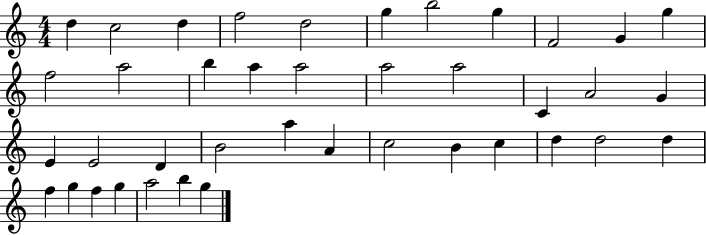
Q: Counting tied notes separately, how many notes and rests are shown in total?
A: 40